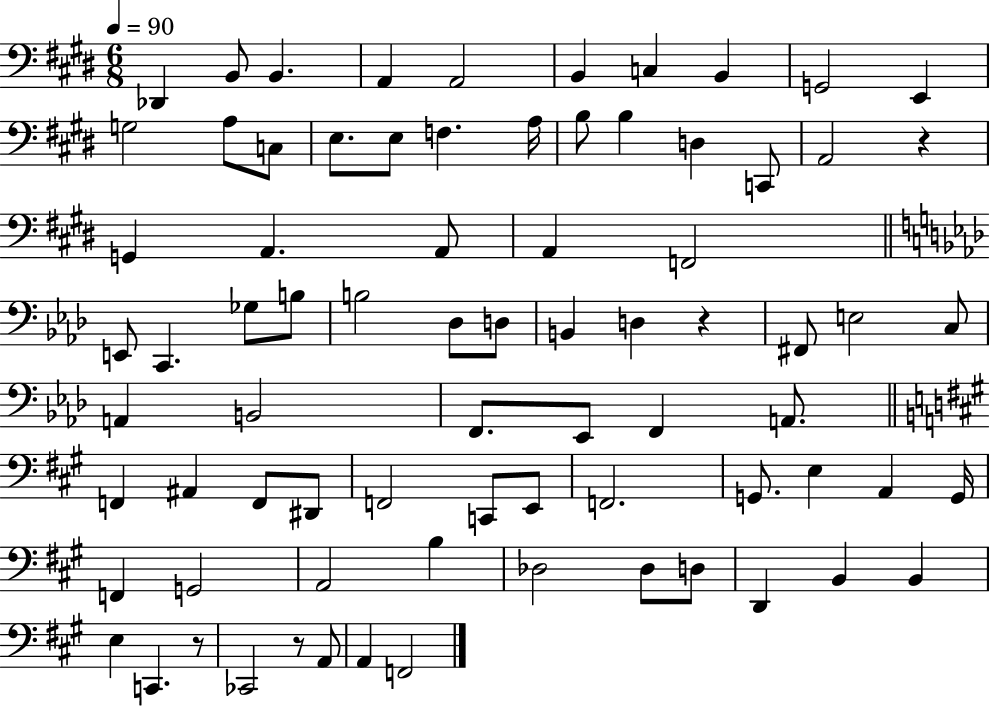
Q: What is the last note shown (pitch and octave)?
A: F2